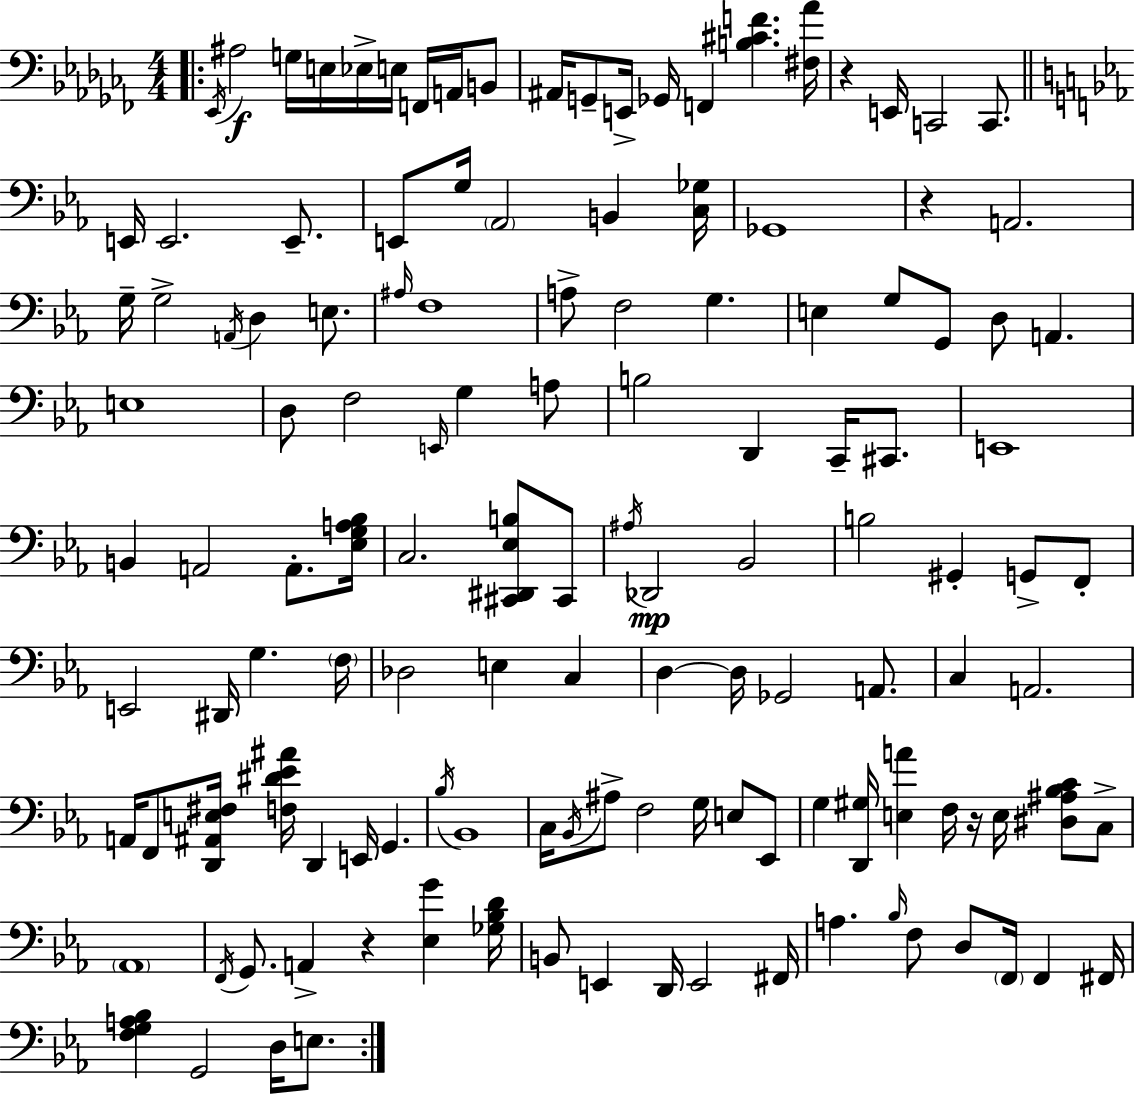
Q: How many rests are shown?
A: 4